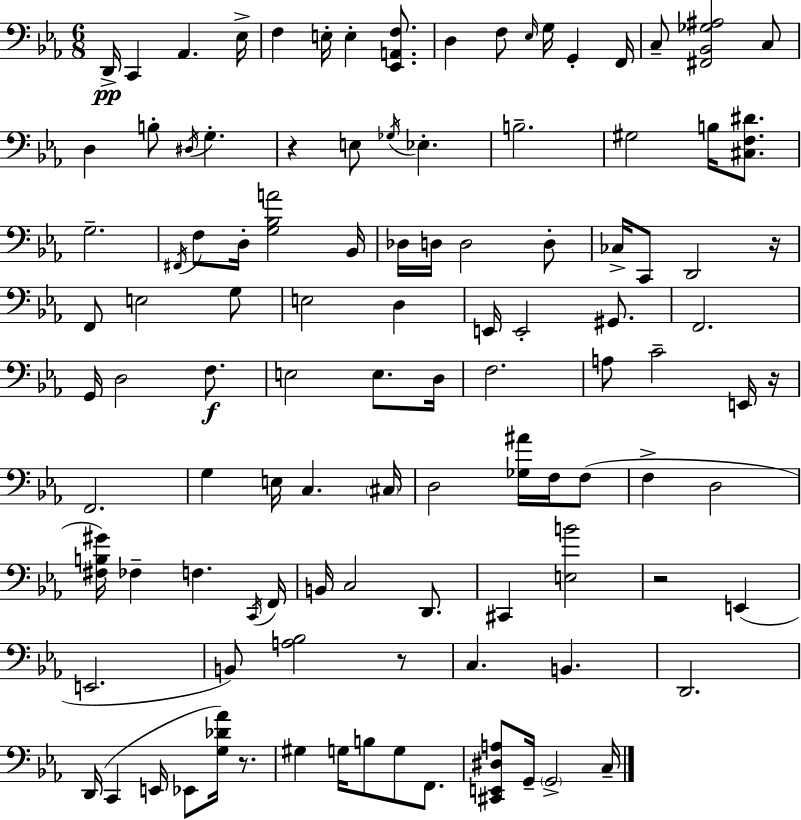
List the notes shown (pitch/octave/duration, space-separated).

D2/s C2/q Ab2/q. Eb3/s F3/q E3/s E3/q [Eb2,A2,F3]/e. D3/q F3/e {Eb3/s} G3/s G2/q F2/s C3/e [F#2,Bb2,Gb3,A#3]/h C3/e D3/q B3/e {D#3/s} G3/q. R/q E3/e {Gb3/s} Eb3/q. B3/h. G#3/h B3/s [C#3,F3,D#4]/e. G3/h. {F#2/s} F3/e D3/s [G3,Bb3,A4]/h Bb2/s Db3/s D3/s D3/h D3/e Cb3/s C2/e D2/h R/s F2/e E3/h G3/e E3/h D3/q E2/s E2/h G#2/e. F2/h. G2/s D3/h F3/e. E3/h E3/e. D3/s F3/h. A3/e C4/h E2/s R/s F2/h. G3/q E3/s C3/q. C#3/s D3/h [Gb3,A#4]/s F3/s F3/e F3/q D3/h [F#3,B3,G#4]/s Fb3/q F3/q. {C2/s} F2/s B2/s C3/h D2/e. C#2/q [E3,B4]/h R/h E2/q E2/h. B2/e [A3,Bb3]/h R/e C3/q. B2/q. D2/h. D2/s C2/q E2/s Eb2/e [G3,Db4,Ab4]/s R/e. G#3/q G3/s B3/e G3/e F2/e. [C#2,E2,D#3,A3]/e G2/s G2/h C3/s